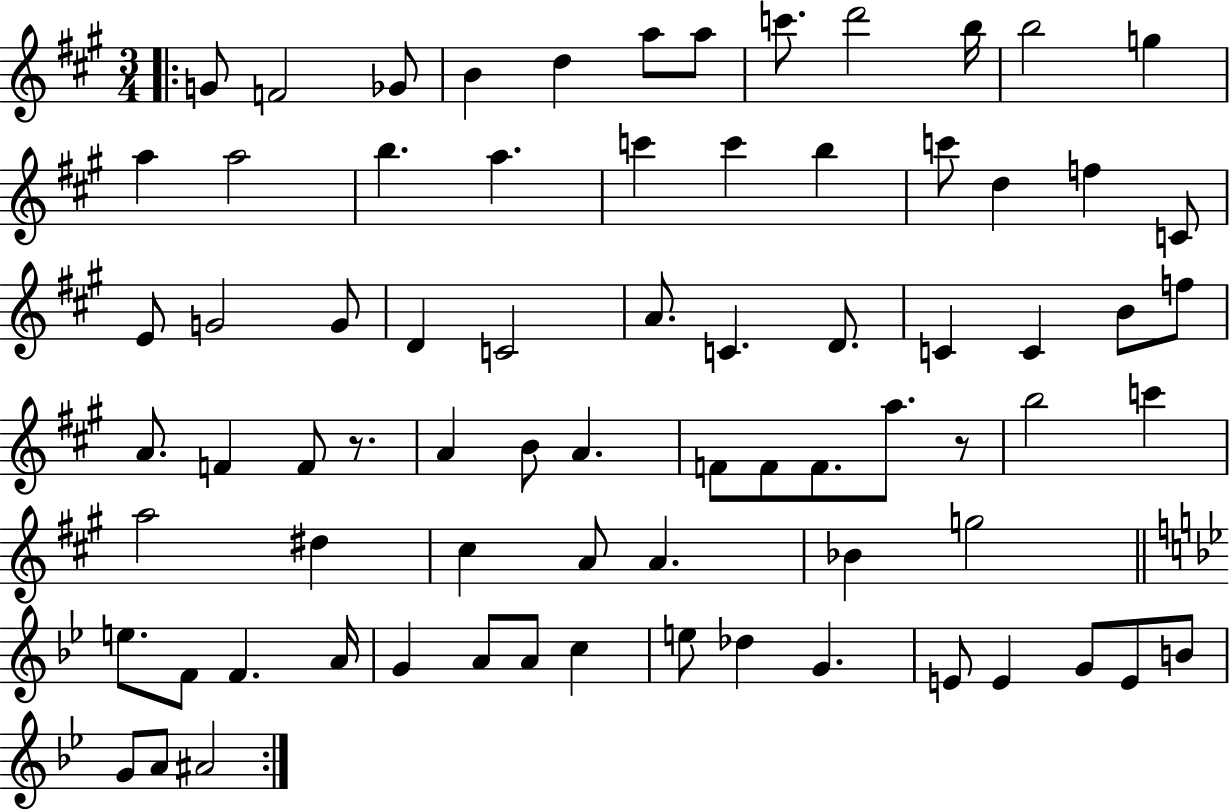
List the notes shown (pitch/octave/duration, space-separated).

G4/e F4/h Gb4/e B4/q D5/q A5/e A5/e C6/e. D6/h B5/s B5/h G5/q A5/q A5/h B5/q. A5/q. C6/q C6/q B5/q C6/e D5/q F5/q C4/e E4/e G4/h G4/e D4/q C4/h A4/e. C4/q. D4/e. C4/q C4/q B4/e F5/e A4/e. F4/q F4/e R/e. A4/q B4/e A4/q. F4/e F4/e F4/e. A5/e. R/e B5/h C6/q A5/h D#5/q C#5/q A4/e A4/q. Bb4/q G5/h E5/e. F4/e F4/q. A4/s G4/q A4/e A4/e C5/q E5/e Db5/q G4/q. E4/e E4/q G4/e E4/e B4/e G4/e A4/e A#4/h